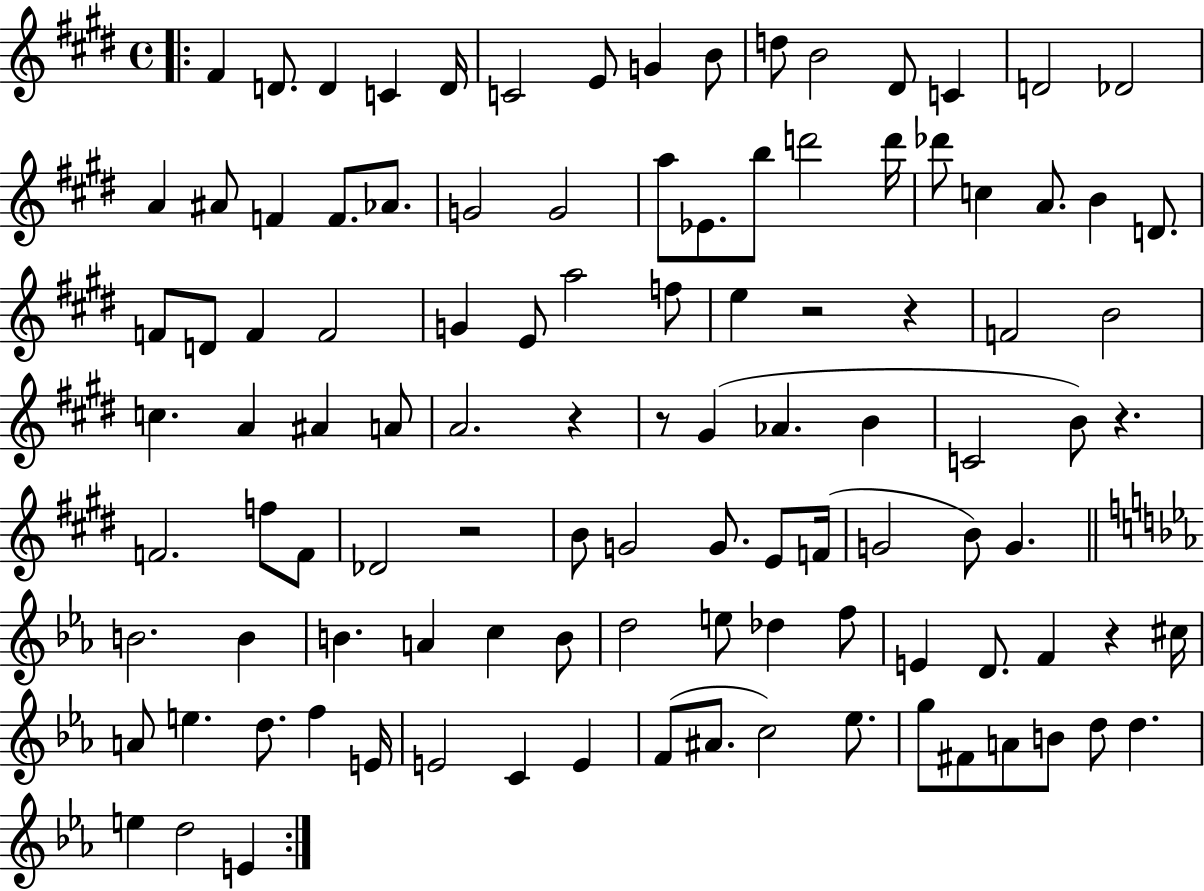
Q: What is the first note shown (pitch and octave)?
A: F#4